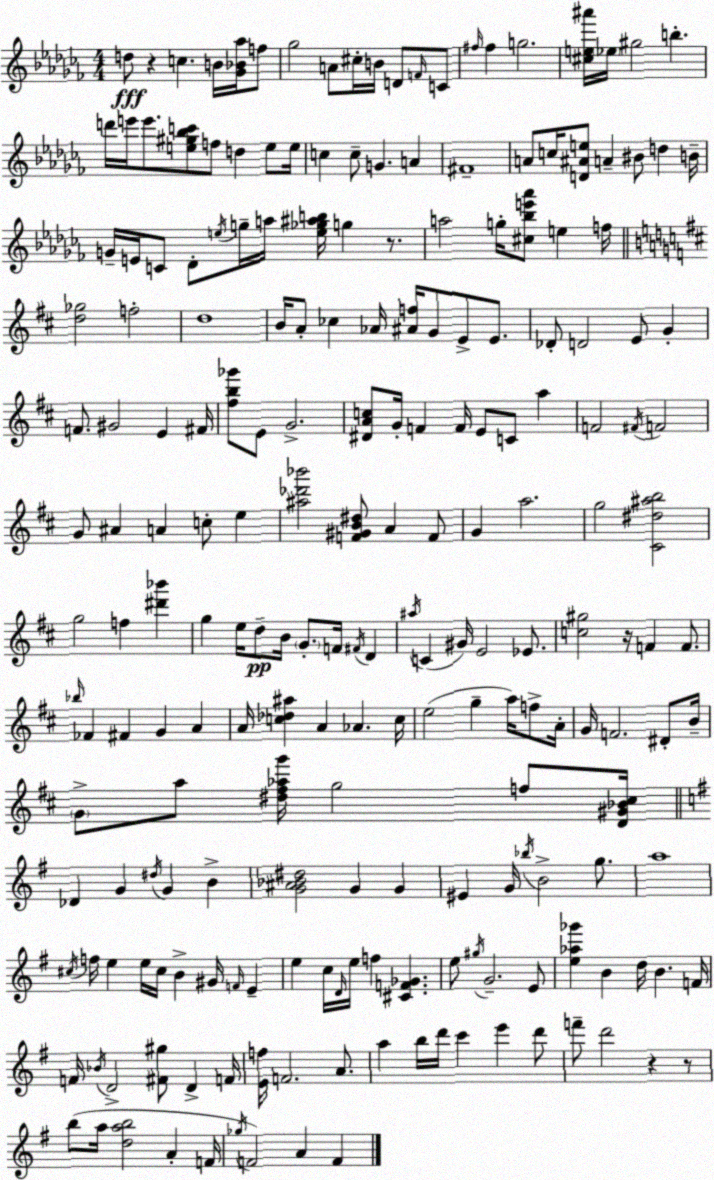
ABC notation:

X:1
T:
M:4/4
L:1/8
K:Abm
!fff!=d z2 =c3 =B/2 [G_Ba]/2 =f | g4 =A .^c/2 =B/2 =D {=F/2} =C | {^f/2} ^f2 =g6 | [^c=e^a']/2 _e/2 ^g4 .=b3 |
=d'/2 =e'/2 =e'3/2 [=e^gb=c'] =f =d2 =e =e/2 | =c2 !tenuto!=c =G3 =A2 | !tenuto!^F8 | =A =c/2 [=D^A=e] !tenuto!=A2 ^B =d2 !tenuto!=B/2 |
!tenuto!=G/2 =E/2 =C .D {/=e/2} !tenuto!=g/2 =a/2 [=e_g^a=b]/2 =g2 z3/2 | =a4 .=g/2 [^cb=e'_a'] =e2 =f/2 ||
K:Bm
[d_g]4 .=f4 | d8 | B/2 .A _c2 _A/2 [^A=f]/2 G !accent!E E3/2 | ._D =D4 E .G2 |
=F3/2 ^G4 E2 ^F/2 | [fb_g'] E !accent!=G6 | [^DA=c] .G/2 =F2 =F/2 E =C a2 | =F4 {/^F/2} =F4 |
G ^A2 =A2 .=c e2 | [^a_d'_b']4 [=F^G=B^d] =A2 =F | G2 a6 | g4 [C^d^ab]4 |
g4 =f2 [^d'_b']2 | g2 e/2 !pp!!tenuto!d B/2 .G3/2 =F/2 {/^F/2} D2 | {/^a/2} (=C2 ^G/2) E4 _E3/2 | [=c^g]4 z/2 =F2 =F3/2 |
{_b/2} _F2 ^F2 G2 A2 | A/2 [=c_d^a]2 =A2 _A3 =c/2 | (e4 !tenuto!g2 a/2) !accent!=f .A/2 | G/2 =F6 .^D !tenuto!B/2 |
!accent!G a [^df_ag']/2 g4 =f [=D^G_Bc]/2 ||
K:Em
_D2 G2 {/^d/2} G2 !accent!B2 | [G^A_B^d]4 G2 G2 | ^E2 G/2 {/_b/2} !accent!=B4 g3/2 | a8 |
{/^c/2} =f/2 e2 e/2 ^c/2 !accent!B2 ^G/2 {=F/2} !tenuto!E2 | e2 c/2 {D/2} e/2 =f2 [^C=F_G]3 | e {/^g/2} !tenuto!=G6 E | [e_a_g']2 B2 d/2 B3 =F/2 |
=F/2 {/_B/2} !accent!D4 [^F^g] !accent!D2 =F/2 | [E=f]/2 =F6 A3/2 | a2 b/2 d'/2 c'2 e'2 d' | !tenuto!=f' d'4 z2 z |
(b a/2 [dab]4 .A2 =F/2 | {/_g/2} =F4) A2 =F2 |]